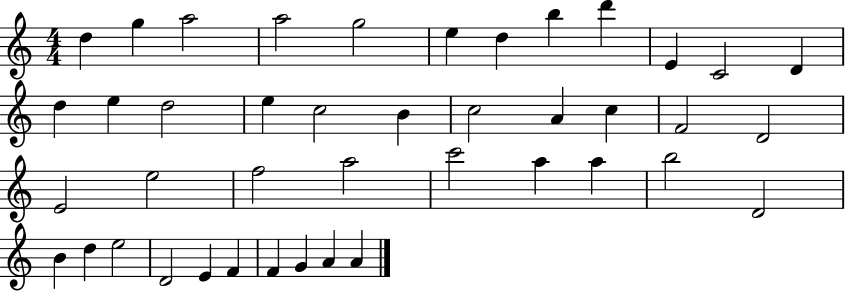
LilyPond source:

{
  \clef treble
  \numericTimeSignature
  \time 4/4
  \key c \major
  d''4 g''4 a''2 | a''2 g''2 | e''4 d''4 b''4 d'''4 | e'4 c'2 d'4 | \break d''4 e''4 d''2 | e''4 c''2 b'4 | c''2 a'4 c''4 | f'2 d'2 | \break e'2 e''2 | f''2 a''2 | c'''2 a''4 a''4 | b''2 d'2 | \break b'4 d''4 e''2 | d'2 e'4 f'4 | f'4 g'4 a'4 a'4 | \bar "|."
}